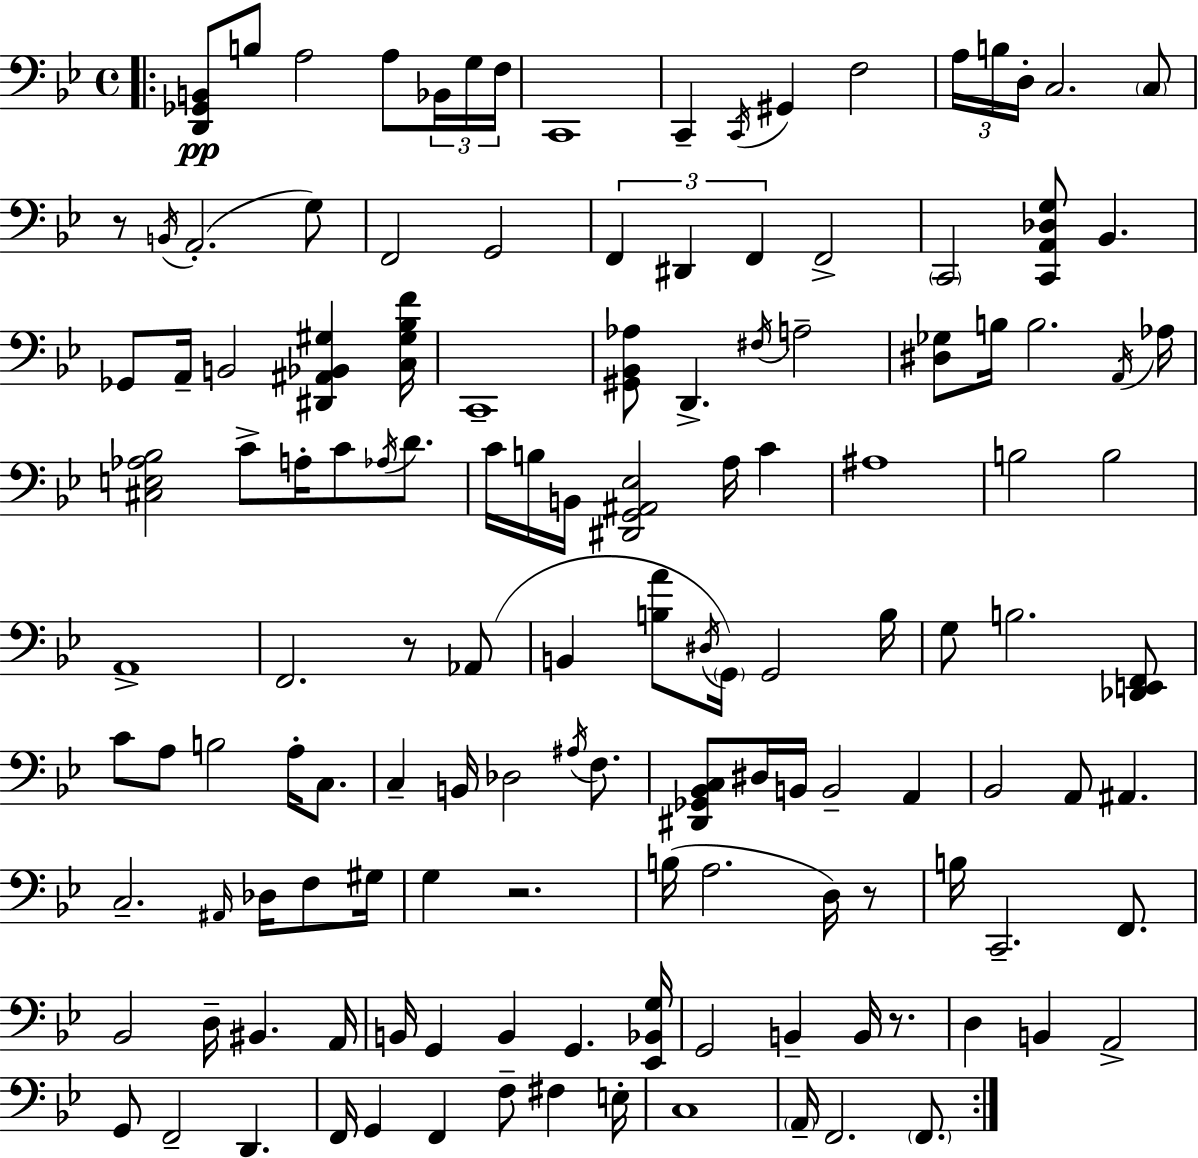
X:1
T:
M:C
L:1/8
K:Gm clef=bass
|: !pp![D,,_G,,=B,,] =B, A,4 A, (3_B,,/2 =G,/2 F,/2 | C,,8 | !tenuto!C,,2 {/C,,/2} ^G,,2 F,4 | (3A,/2 =B,/2 .D,/2 C,6 C, |
z {/=B,,/2} (.A,,6 G,) | F,,4 G,,4 | (3F,,2 ^D,,2 F,,2 !accent!F,,4 | C,,4 [C,,A,,_D,G,] B,,3 |
_G,, !tenuto!A,,/2 =B,,4 [^D,,^A,,_B,,^G,]2 [C,^G,_B,F]/2 | !tenuto!C,,8 | [^G,,B,,_A,] !accent!D,,3 {/^F,/2} !tenuto!=A,4 | [^D,_G,] =B,/2 =B,6 {/A,,/2} _A,/2 |
[^C,=E,_A,B,]4 !accent!=C .=A,/2 =C {/_A,/2} D3/2 | C/2 =B,/2 =B,,/2 [^D,,G,,^A,,E,]4 =A,/2 C2 | ^A,8 | =B,4 =B,4 |
!accent!A,,8 | F,,6 z (_A,, | =B,,2 [=B,A] {/^D,/2} G,,/2) G,,4 =B,/2 | G, =B,6 [_D,,=E,,F,,] |
C A, =B,4 .A,/2 C,3/2 | !tenuto!C,2 =B,,/2 _D,4 {/^A,/2} F,3/2 | [^D,,_G,,B,,C,] ^D,/2 =B,,/2 !tenuto!=B,,4 A,,2 | B,,4 A,, ^A,,3 |
!tenuto!C,6 {^A,,/2} _D,/2 F, ^G,/2 | G,2 z6 | (=B,/2 A,6 D,/2) z | =B,/2 !tenuto!C,,6 F,,3/2 |
B,,4 !tenuto!D,/2 ^B,,3 A,,/2 | =B,,/2 G,,2 =B,,2 G,,3 [E,,_B,,G,]/2 | G,,4 !tenuto!=B,,2 =B,,/2 z3/2 | D,2 =B,,2 !accent!A,,4 |
G,, !tenuto!F,,4 D,,3 | F,,/2 G,,2 F,,2 !tenuto!F, ^F,2 .=E,/2 | C,8 | !tenuto!A,,/2 F,,6 F,,3/2 :|